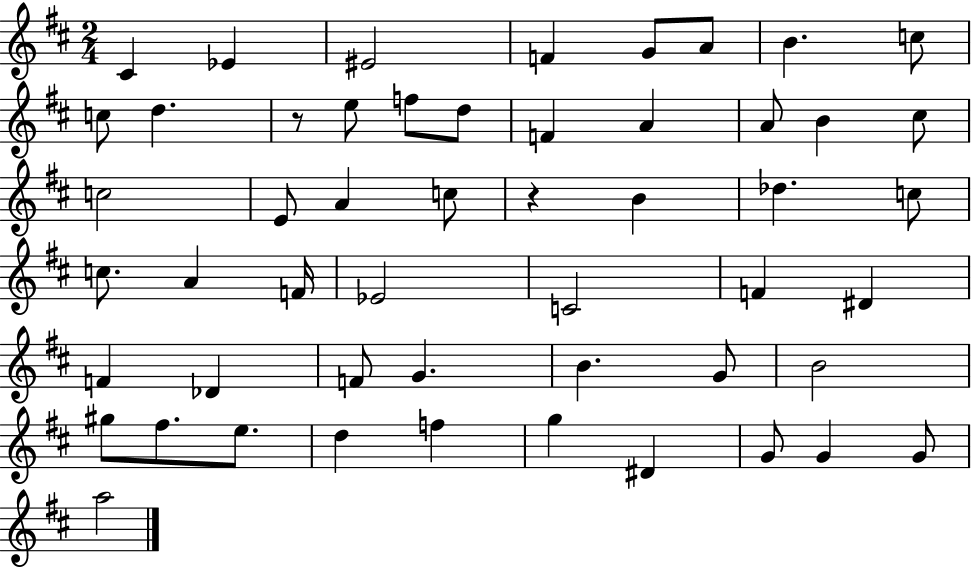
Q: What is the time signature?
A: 2/4